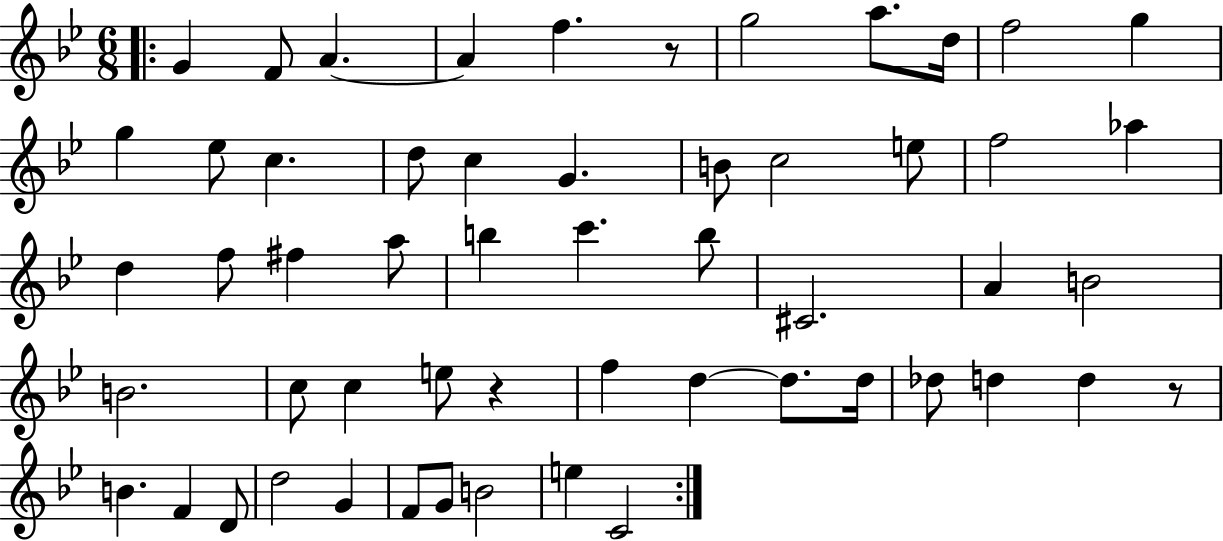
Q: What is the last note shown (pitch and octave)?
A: C4